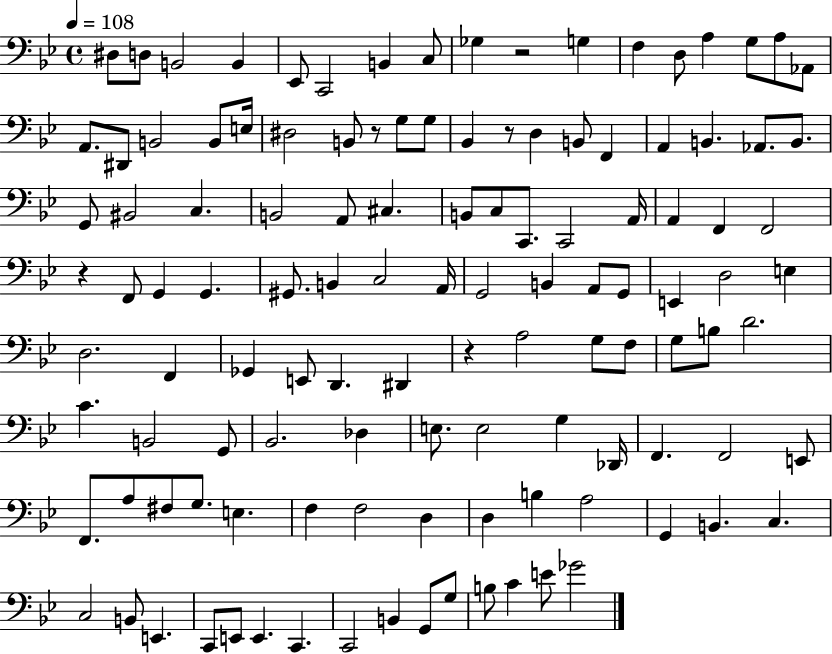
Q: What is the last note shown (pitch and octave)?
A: Gb4